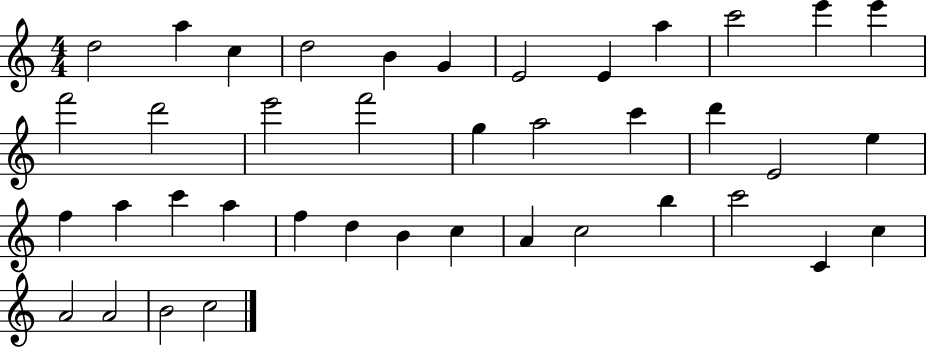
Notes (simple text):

D5/h A5/q C5/q D5/h B4/q G4/q E4/h E4/q A5/q C6/h E6/q E6/q F6/h D6/h E6/h F6/h G5/q A5/h C6/q D6/q E4/h E5/q F5/q A5/q C6/q A5/q F5/q D5/q B4/q C5/q A4/q C5/h B5/q C6/h C4/q C5/q A4/h A4/h B4/h C5/h